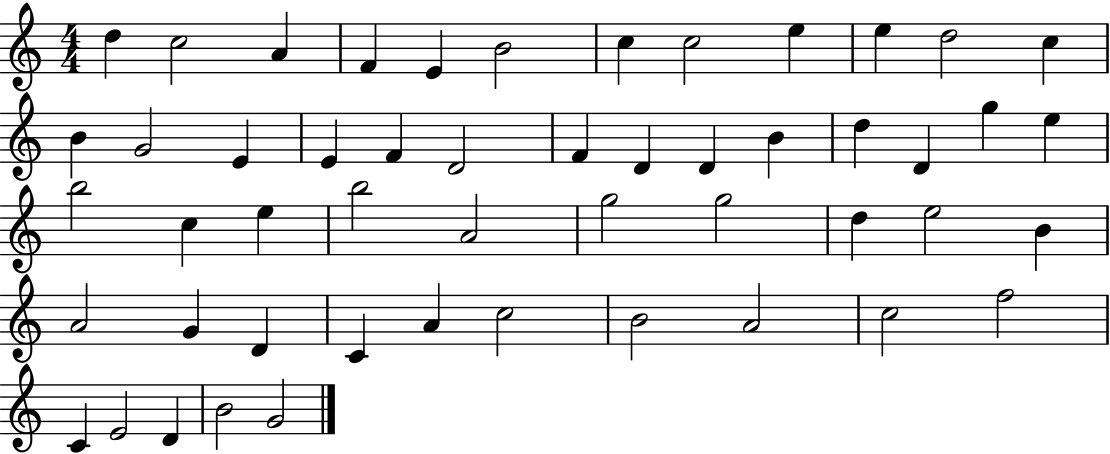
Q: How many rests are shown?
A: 0